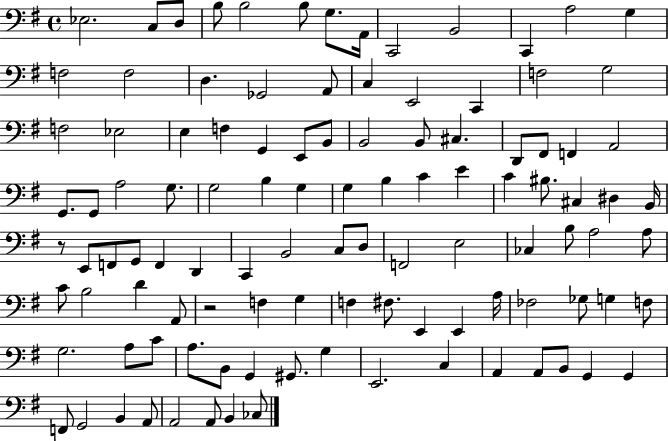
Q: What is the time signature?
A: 4/4